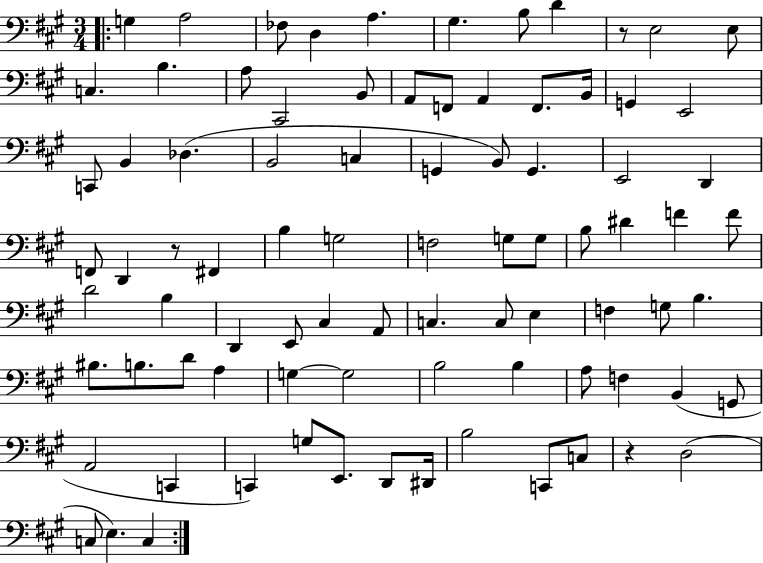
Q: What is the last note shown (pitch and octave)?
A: C3